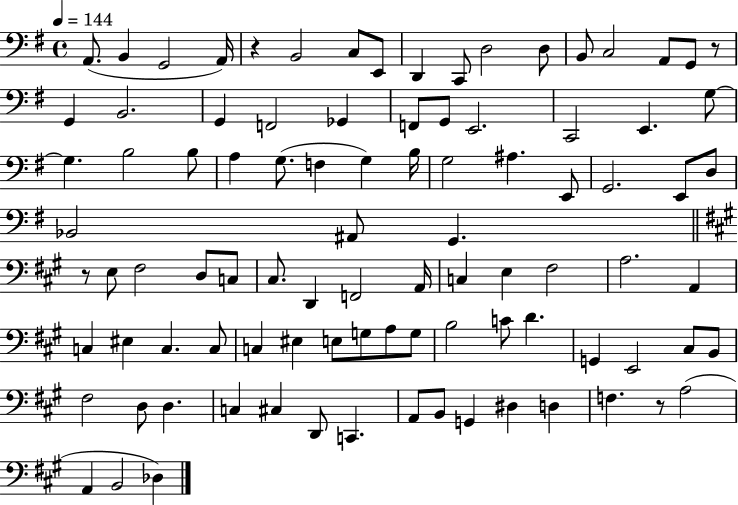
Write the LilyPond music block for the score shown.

{
  \clef bass
  \time 4/4
  \defaultTimeSignature
  \key g \major
  \tempo 4 = 144
  a,8.( b,4 g,2 a,16) | r4 b,2 c8 e,8 | d,4 c,8 d2 d8 | b,8 c2 a,8 g,8 r8 | \break g,4 b,2. | g,4 f,2 ges,4 | f,8 g,8 e,2. | c,2 e,4. g8~ | \break g4. b2 b8 | a4 g8.( f4 g4) b16 | g2 ais4. e,8 | g,2. e,8 d8 | \break bes,2 ais,8 g,4. | \bar "||" \break \key a \major r8 e8 fis2 d8 c8 | cis8. d,4 f,2 a,16 | c4 e4 fis2 | a2. a,4 | \break c4 eis4 c4. c8 | c4 eis4 e8 g8 a8 g8 | b2 c'8 d'4. | g,4 e,2 cis8 b,8 | \break fis2 d8 d4. | c4 cis4 d,8 c,4. | a,8 b,8 g,4 dis4 d4 | f4. r8 a2( | \break a,4 b,2 des4) | \bar "|."
}